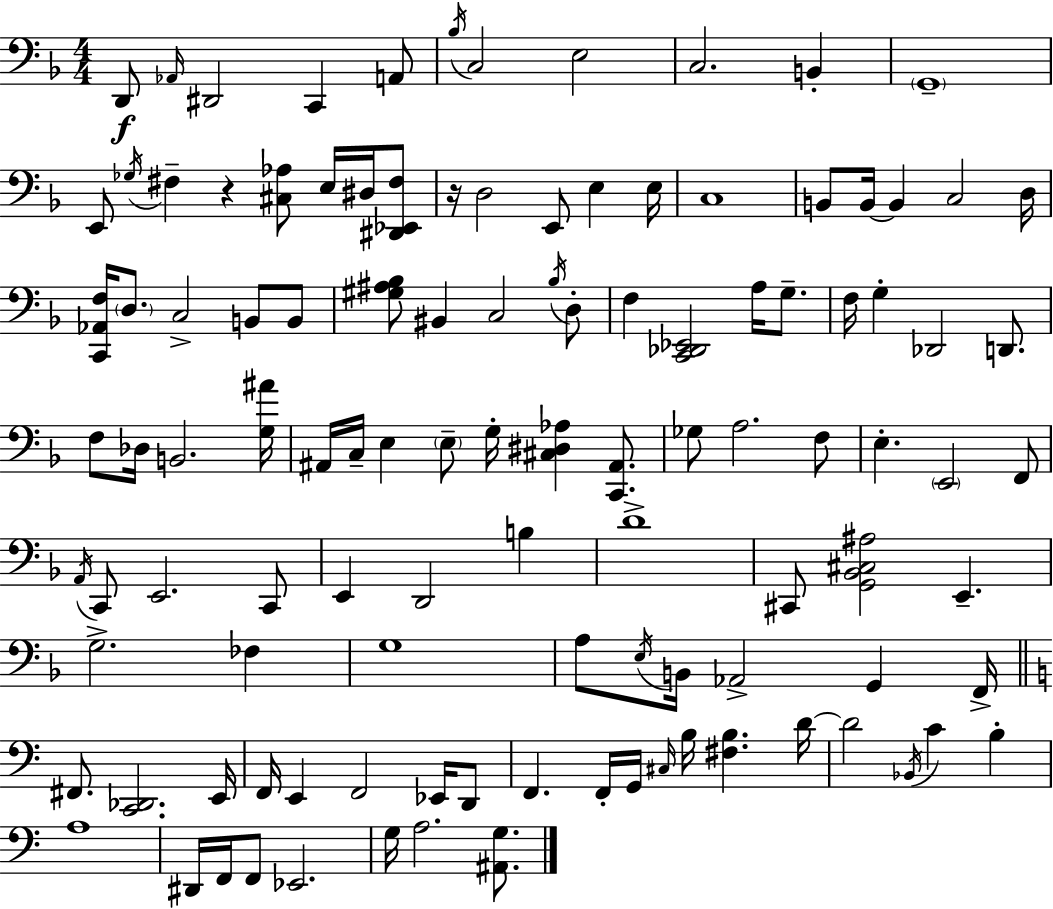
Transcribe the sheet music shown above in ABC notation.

X:1
T:
M:4/4
L:1/8
K:F clef=bass
!f!D,, {_A,,/2} ^D,,4 C,,2 =A,, | {/B,/2} C,4 E,4 | C,6 .=B,,2 | !tenuto!G,,8 |
E,, {/_G,/2} !tenuto!^F,2 z2 [^C,_A,] E,/2 ^D,/2 [^D,,_E,,^F,] | z/2 D,4 E,, E,2 E,/2 | C,8 | =B,, =B,,/2- =B,,2 C,4 D,/2 |
[C,,_A,,F,]/2 D,3/2 !accent!C,4 =B,, =B,, | [^G,^A,B,] ^B,,2 C,4 {/_B,/2} .D, | F,2 [C,,_D,,_E,,]4 A,/2 !tenuto!G,3/2 | F,/2 .G,2 _D,,4 =D,,3/2 |
F, _D,/2 =B,,6 [G,^A]/2 | ^A,,/2 !tenuto!C,/2 E,2 !tenuto!E, .G,/2 [^C,^D,_A,]2 [=C,,^A,,]3/2 | _G, A,6 F, | .E,3 E,,4 F,, |
{/A,,/2} C,, E,,6 C,, | E,,2 D,,4 =B,2 | !accent!D8 | ^C,, [G,,B,,^C,^A,]4 !tenuto!E,,3 |
!accent!G,6 _F,2 | G,8 | A, {/E,/2} =B,,/2 !accent!_A,,4 G,,2 !accent!F,,/2 ||
K:C clef=bass
^F,,3/2 [C,,_D,,]6 E,,/2 | F,,/2 E,,2 F,,4 _E,,/2 D,, | F,,3 .F,,/2 G,,/2 {^C,/2} B,/2 [^F,B,]3 D/2- | D4 {/_B,,/2} C2 .=B,2 |
A,8 | ^D,,/2 F,,/2 F,, _E,,6 | G,/2 A,6 [^A,,G,]3/2 |]